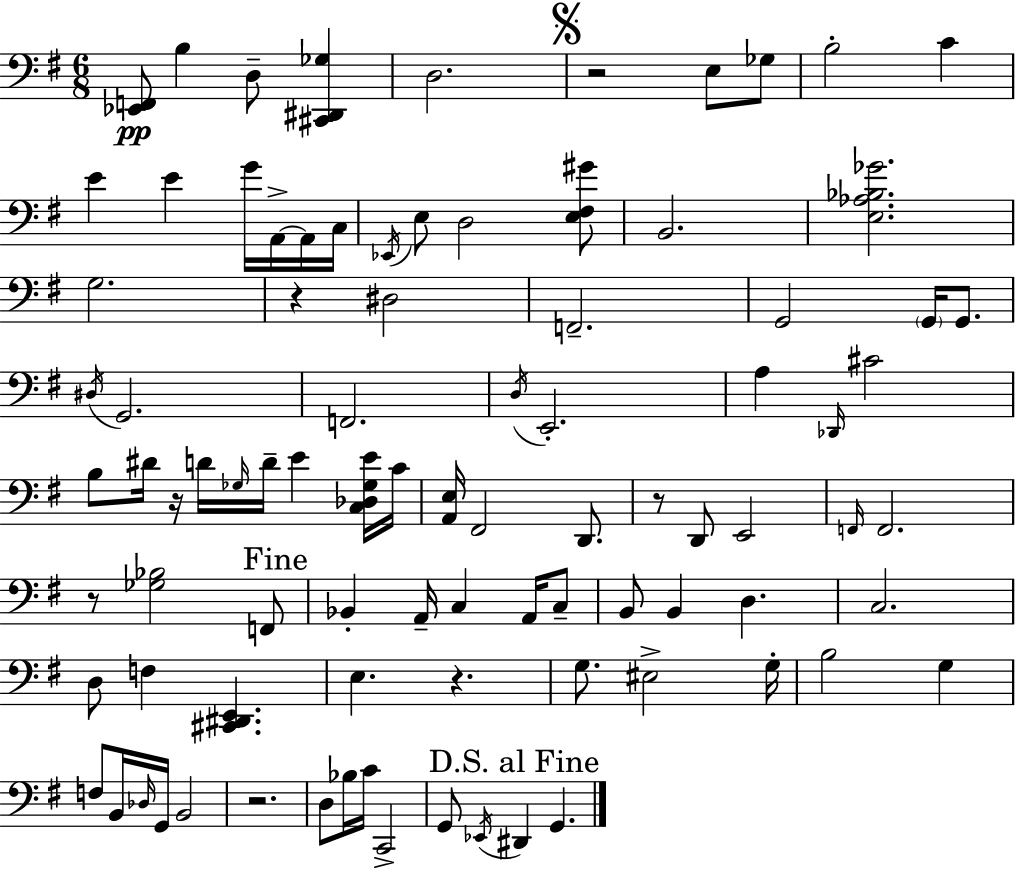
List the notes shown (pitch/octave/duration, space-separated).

[Eb2,F2]/e B3/q D3/e [C#2,D#2,Gb3]/q D3/h. R/h E3/e Gb3/e B3/h C4/q E4/q E4/q G4/s A2/s A2/s C3/s {Eb2/s} E3/e D3/h [E3,F#3,G#4]/e B2/h. [E3,Ab3,Bb3,Gb4]/h. G3/h. R/q D#3/h F2/h. G2/h G2/s G2/e. {D#3/s} G2/h. F2/h. {D3/s} E2/h. A3/q {Db2/s} C#4/h B3/e D#4/s R/s D4/s {Gb3/s} D4/s E4/q [C3,Db3,Gb3,E4]/s C4/s [A2,E3]/s F#2/h D2/e. R/e D2/e E2/h {F2/s} F2/h. R/e [Gb3,Bb3]/h F2/e Bb2/q A2/s C3/q A2/s C3/e B2/e B2/q D3/q. C3/h. D3/e F3/q [C#2,D#2,E2]/q. E3/q. R/q. G3/e. E#3/h G3/s B3/h G3/q F3/e B2/s {Db3/s} G2/s B2/h R/h. D3/e Bb3/s C4/s C2/h G2/e {Eb2/s} D#2/q G2/q.